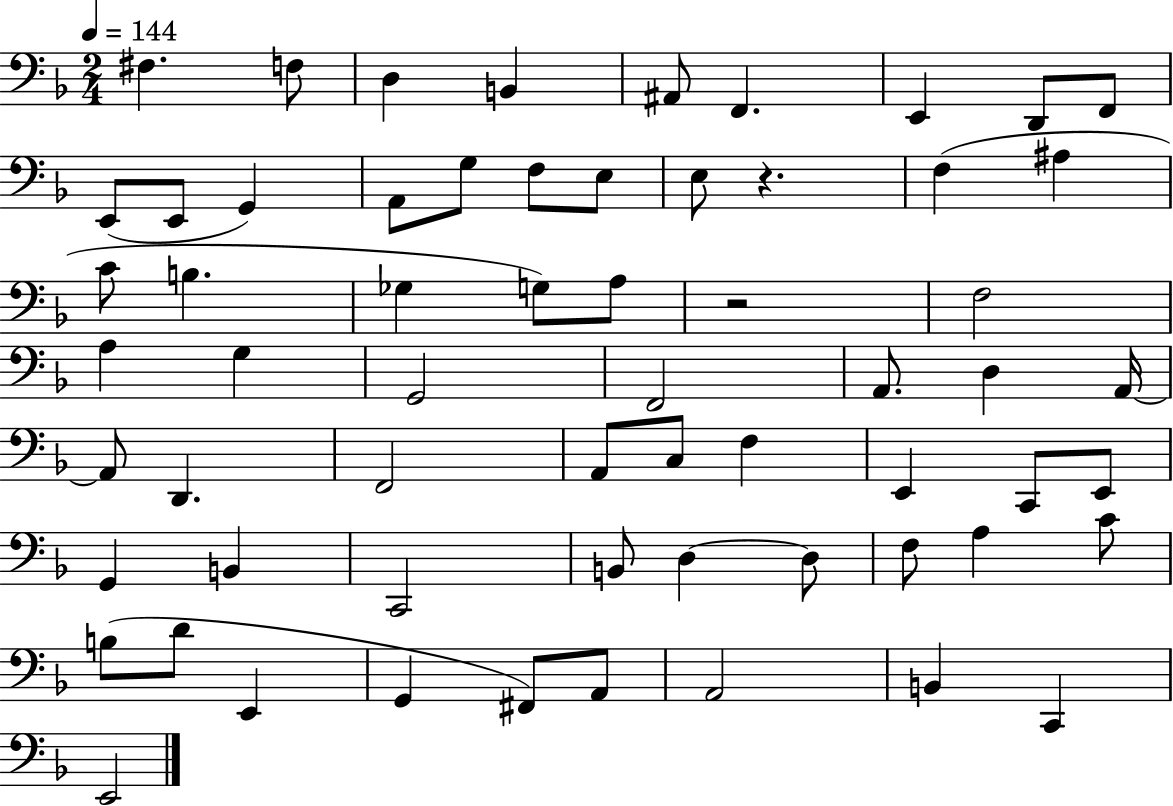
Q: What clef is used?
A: bass